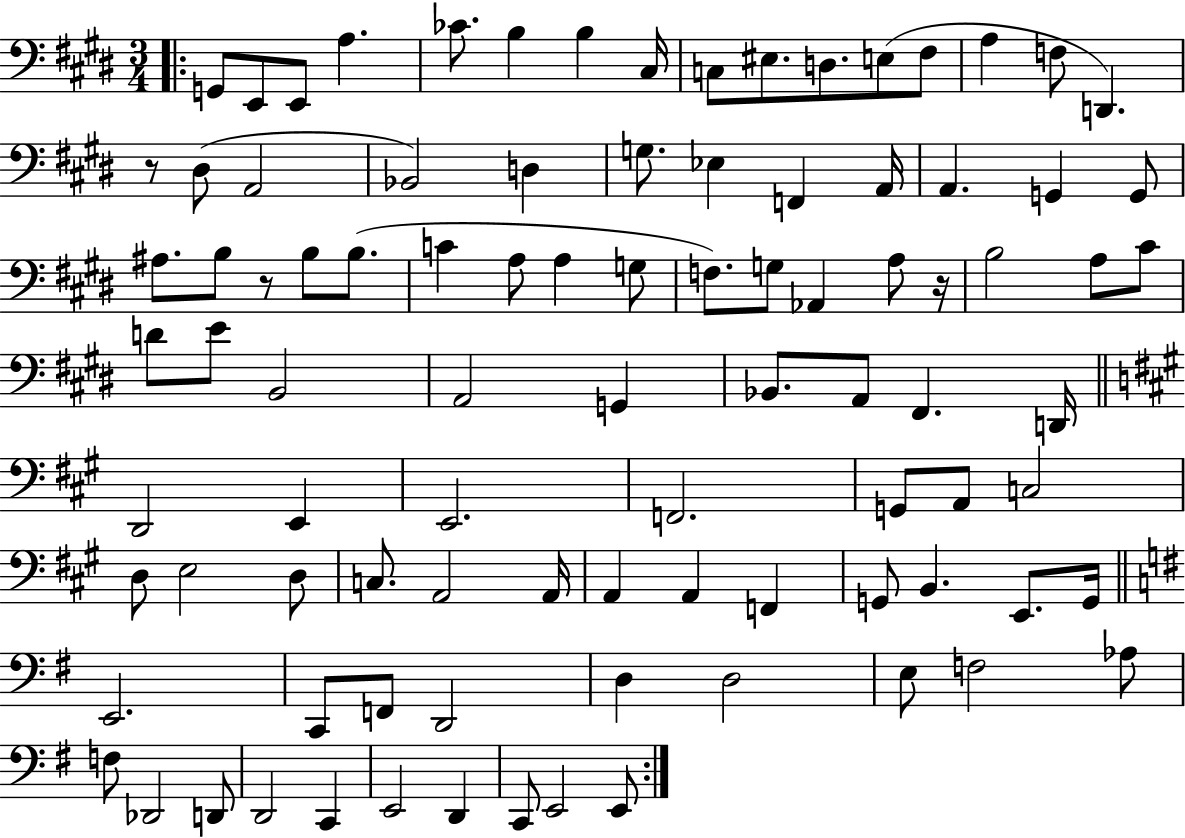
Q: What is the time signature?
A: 3/4